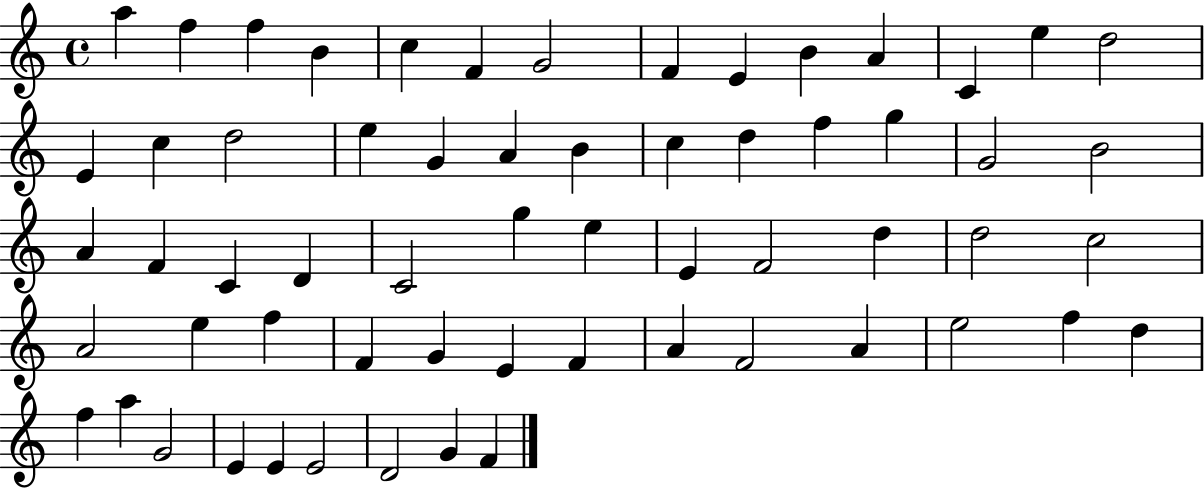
{
  \clef treble
  \time 4/4
  \defaultTimeSignature
  \key c \major
  a''4 f''4 f''4 b'4 | c''4 f'4 g'2 | f'4 e'4 b'4 a'4 | c'4 e''4 d''2 | \break e'4 c''4 d''2 | e''4 g'4 a'4 b'4 | c''4 d''4 f''4 g''4 | g'2 b'2 | \break a'4 f'4 c'4 d'4 | c'2 g''4 e''4 | e'4 f'2 d''4 | d''2 c''2 | \break a'2 e''4 f''4 | f'4 g'4 e'4 f'4 | a'4 f'2 a'4 | e''2 f''4 d''4 | \break f''4 a''4 g'2 | e'4 e'4 e'2 | d'2 g'4 f'4 | \bar "|."
}